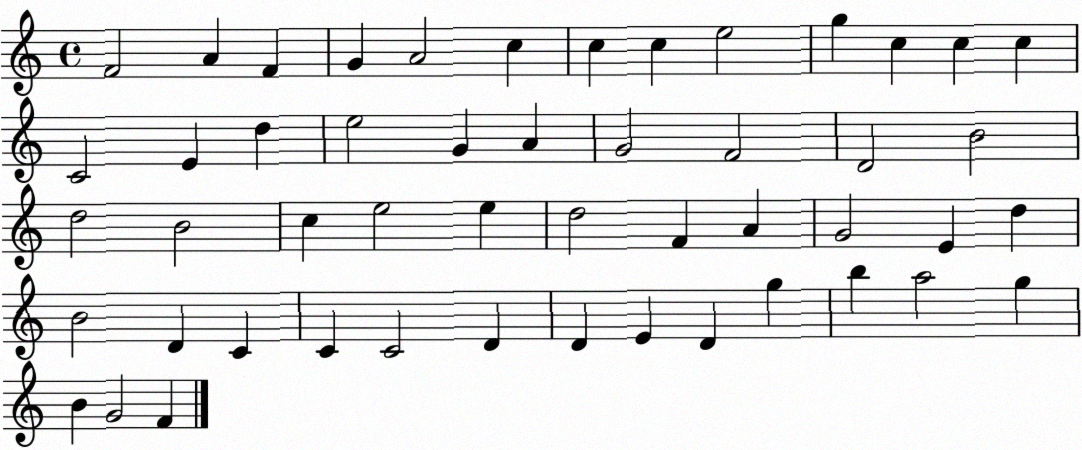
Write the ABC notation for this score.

X:1
T:
M:C
L:1/8
K:C
F4 A2 F2 | G2 A4 c2 | c2 c2 e4 | g2 c2 c2 c2 |
C4 E2 d2 | e4 G2 A2 | G4 F4 | D4 B4 |
d4 B4 | c2 e4 e2 | d4 F2 A2 | G4 E2 d2 |
B4 D2 C2 | C2 C4 D2 | D2 E2 D2 g2 | b2 a4 g2 |
B2 G4 F2 |]